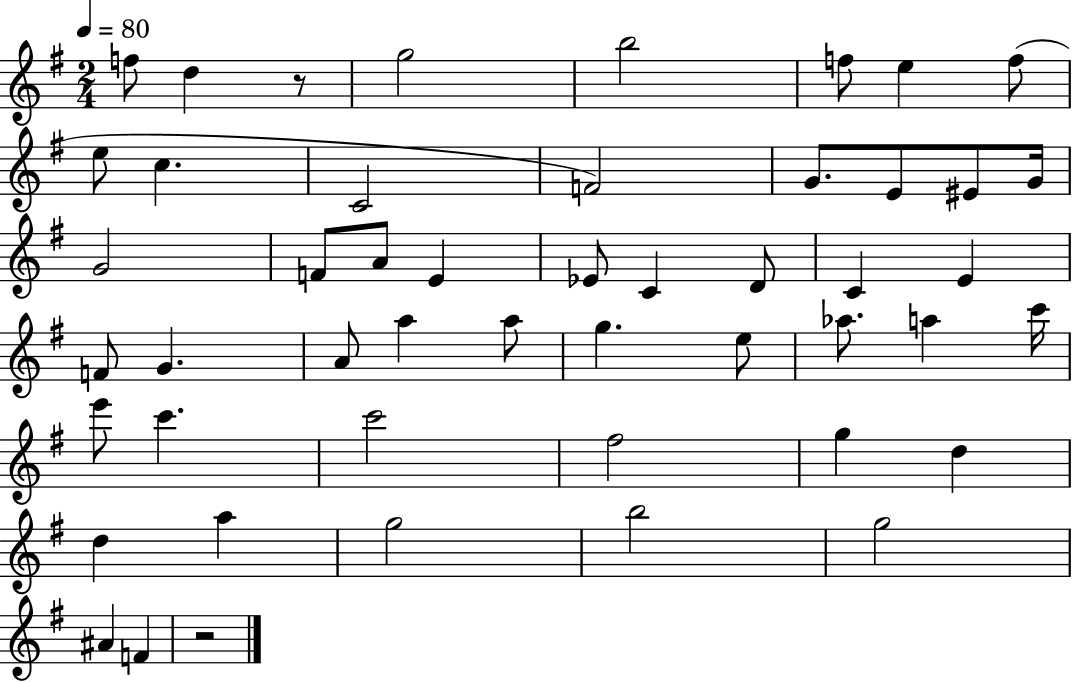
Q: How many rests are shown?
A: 2